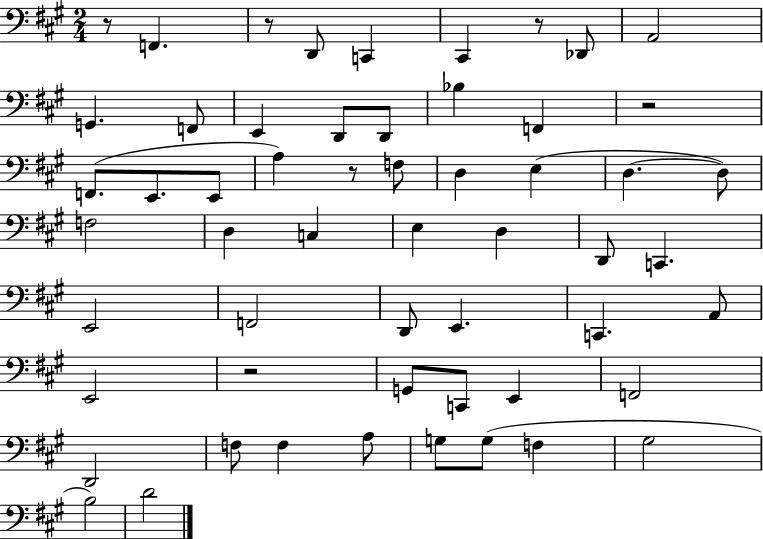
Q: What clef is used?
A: bass